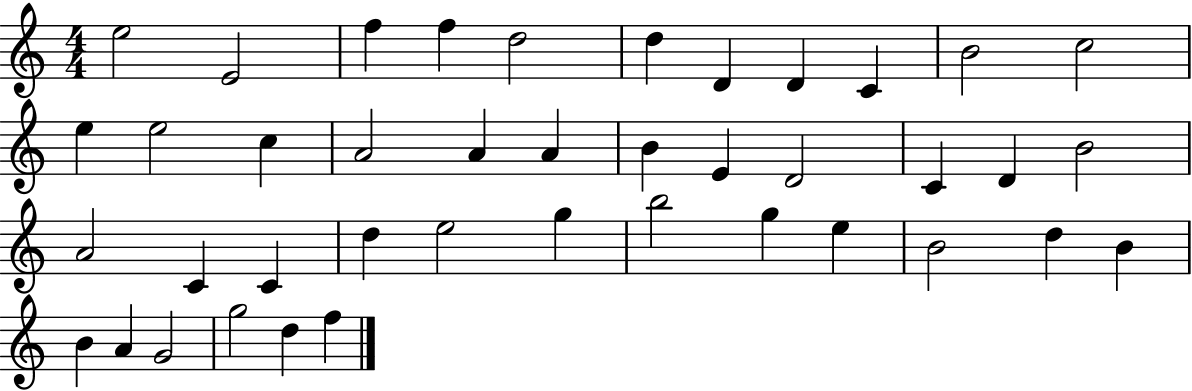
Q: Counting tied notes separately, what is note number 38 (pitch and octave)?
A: G4